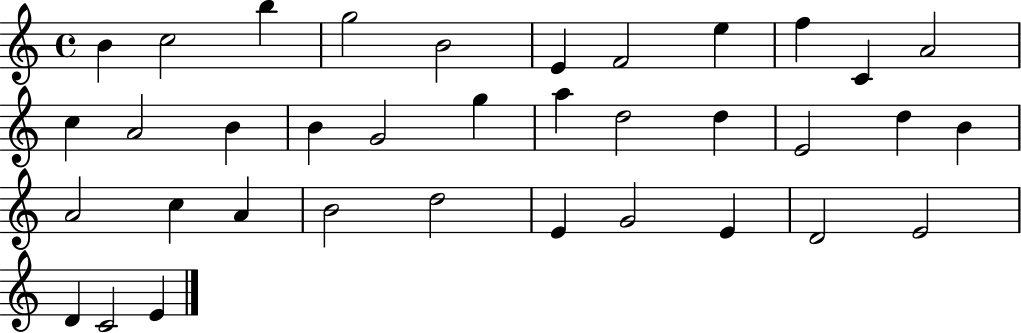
B4/q C5/h B5/q G5/h B4/h E4/q F4/h E5/q F5/q C4/q A4/h C5/q A4/h B4/q B4/q G4/h G5/q A5/q D5/h D5/q E4/h D5/q B4/q A4/h C5/q A4/q B4/h D5/h E4/q G4/h E4/q D4/h E4/h D4/q C4/h E4/q